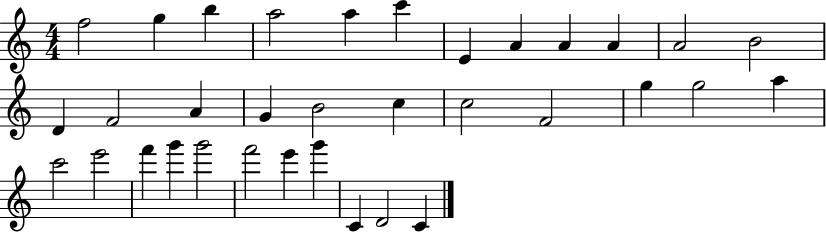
X:1
T:
M:4/4
L:1/8
K:C
f4 g2 b2 | a4 a2 c'2 | E2 A2 A2 A2 | A4 B4 |
D2 F4 A2 | G2 B4 c2 | c4 F4 | g2 g4 a2 |
c'4 e'4 | f'2 g'2 g'4 | f'4 e'2 g'2 | C2 D4 C2 |]